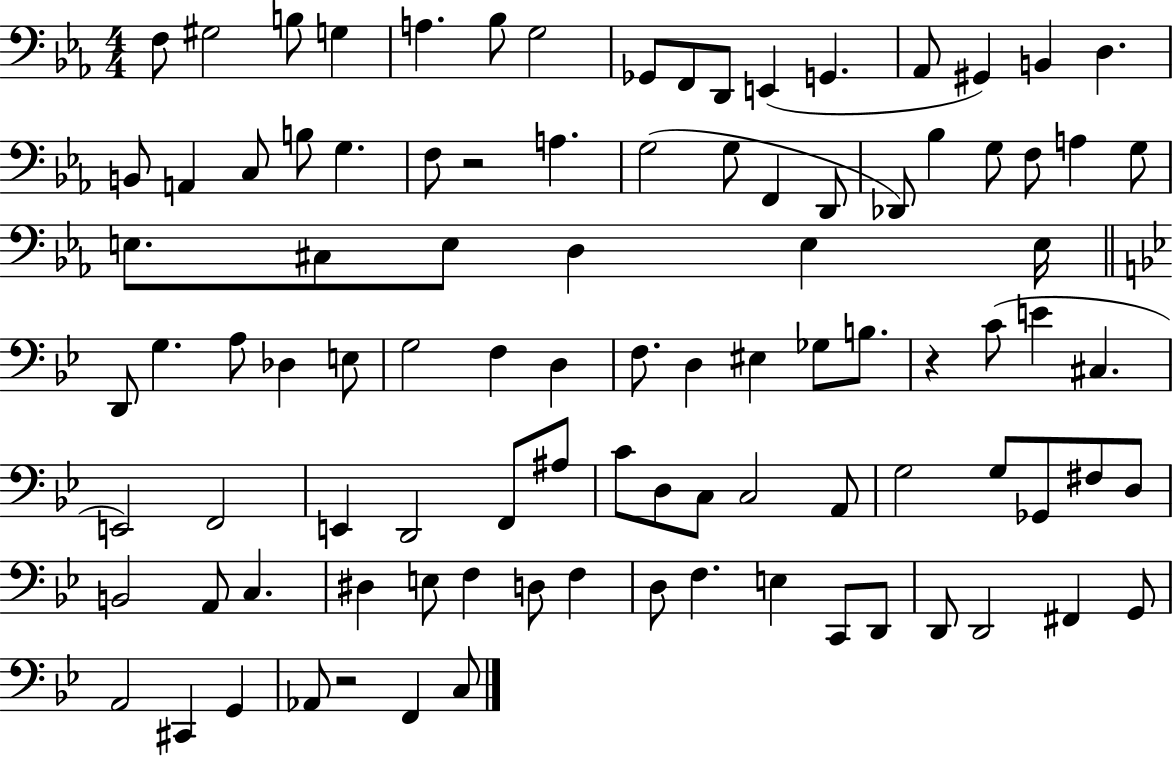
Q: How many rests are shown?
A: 3